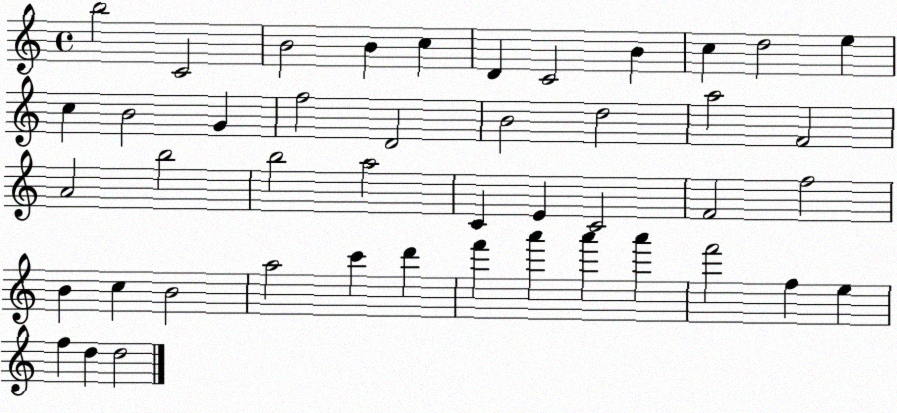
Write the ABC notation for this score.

X:1
T:
M:C
L:1/8
K:C
b4 C4 | B4 B2 c2 | D2 C4 B2 | c2 d4 e2 |
c2 B4 G2 | f4 D4 | B4 d4 | a4 F4 |
A4 b4 | b4 a4 | C2 E2 C4 | F4 f4 |
B2 c2 B4 | a4 c'2 d'2 | f'2 a'2 a'2 a'2 | f'4 f2 e2 |
f2 d2 d4 |]